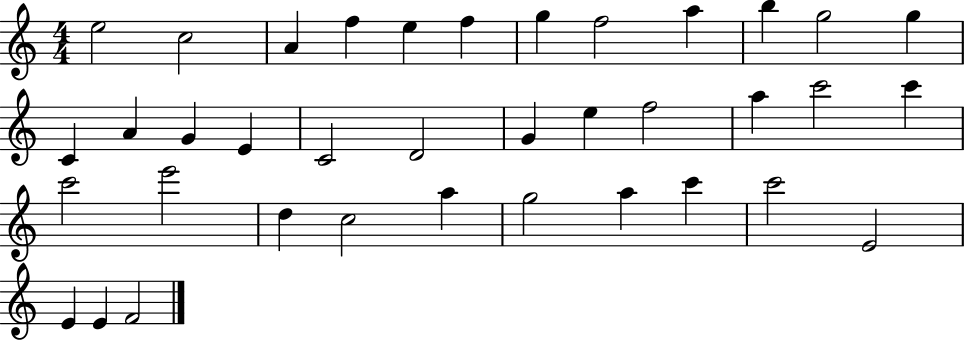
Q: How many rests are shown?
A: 0